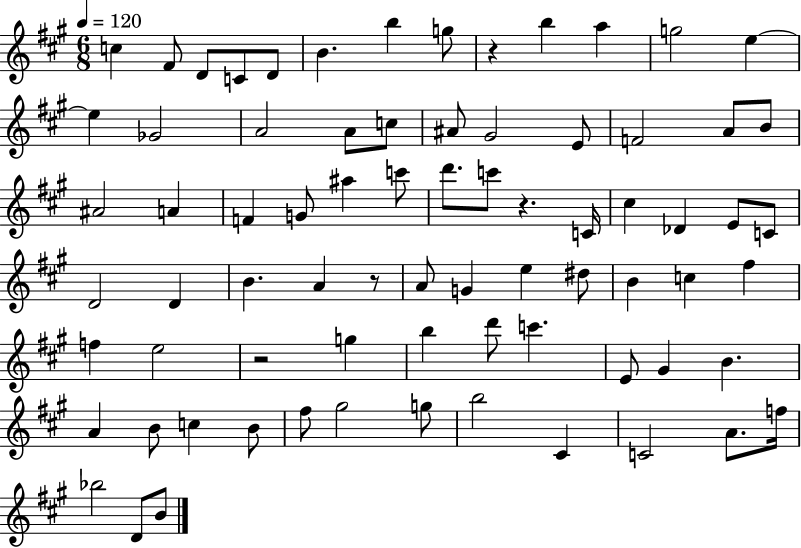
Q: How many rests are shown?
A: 4